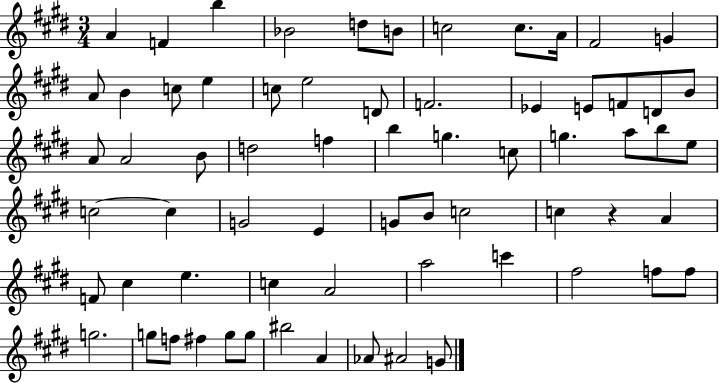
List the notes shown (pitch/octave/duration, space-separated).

A4/q F4/q B5/q Bb4/h D5/e B4/e C5/h C5/e. A4/s F#4/h G4/q A4/e B4/q C5/e E5/q C5/e E5/h D4/e F4/h. Eb4/q E4/e F4/e D4/e B4/e A4/e A4/h B4/e D5/h F5/q B5/q G5/q. C5/e G5/q. A5/e B5/e E5/e C5/h C5/q G4/h E4/q G4/e B4/e C5/h C5/q R/q A4/q F4/e C#5/q E5/q. C5/q A4/h A5/h C6/q F#5/h F5/e F5/e G5/h. G5/e F5/e F#5/q G5/e G5/e B#5/h A4/q Ab4/e A#4/h G4/e